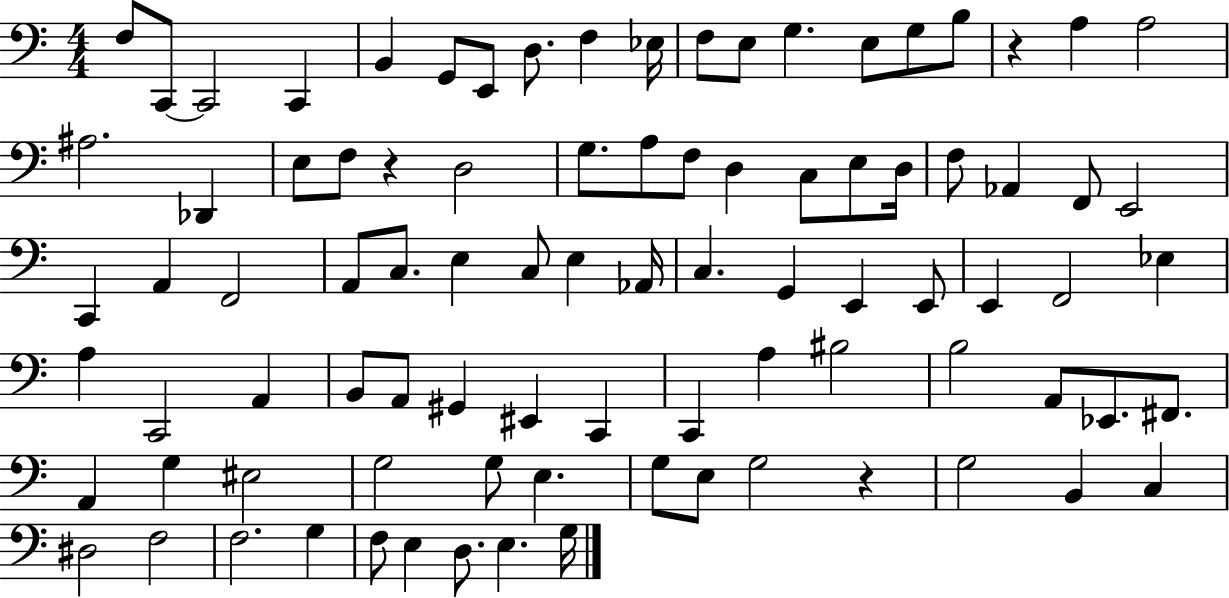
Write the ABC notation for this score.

X:1
T:
M:4/4
L:1/8
K:C clef=bass
F, C,,- C,,4 C,,2 | B,,2 G,, E,, D,3/2 F,2 _E,/2 | F, E, G,3 E, G, B, | z2 A,2 A,4 |
^A,6 _D,,2 | E, F, z2 D,4 | G,3/2 A, F, D,2 C, E, D,/2 | F, _A,,2 F,, E,,4 |
C,,2 A,,2 F,,4 | A,, C,3/2 E,2 C, E,2 _A,,/2 | C,3 G,,2 E,,2 E,, | E,,2 F,,4 _E,2 |
A,2 C,,4 A,,2 | B,, A,, ^G,,2 ^E,,2 C,,2 | C,,2 A,2 ^B,4 | B,4 A,, _E,,3/2 ^F,,3/2 |
A,,2 G,2 ^E,4 | G,4 G, E,3 | G, E, G,4 z2 | G,4 B,,2 C,2 |
^D,4 F,4 | F,6 G,2 | F, E,2 D,3/2 E,3 G,/2 |]